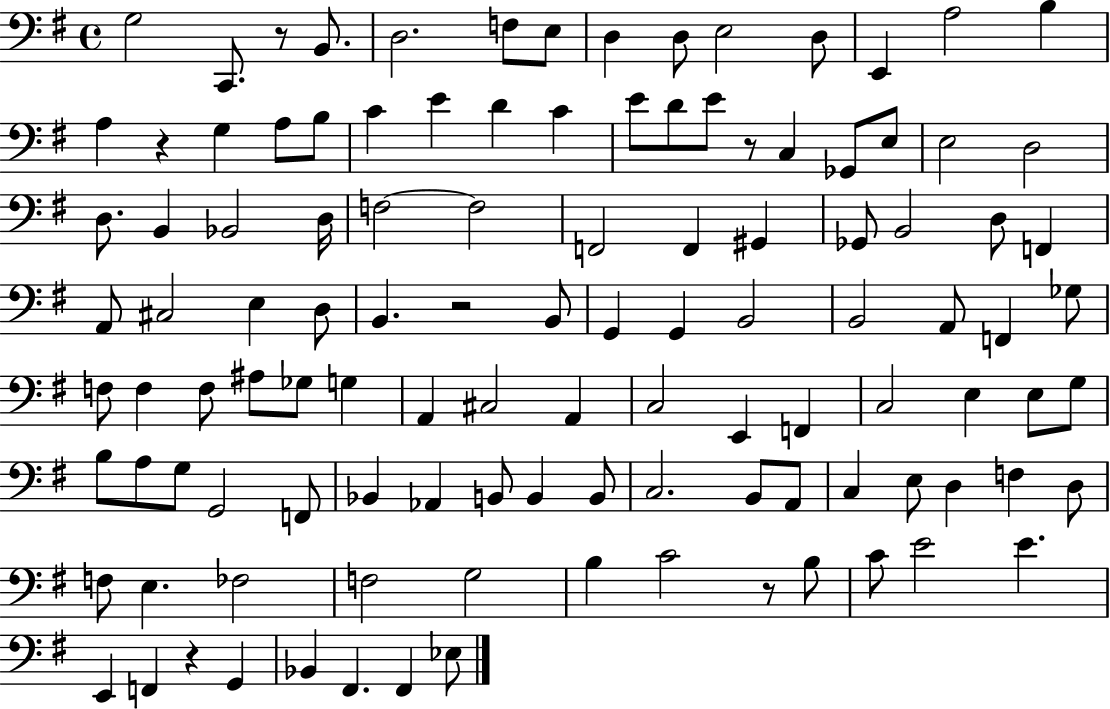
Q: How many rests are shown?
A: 6